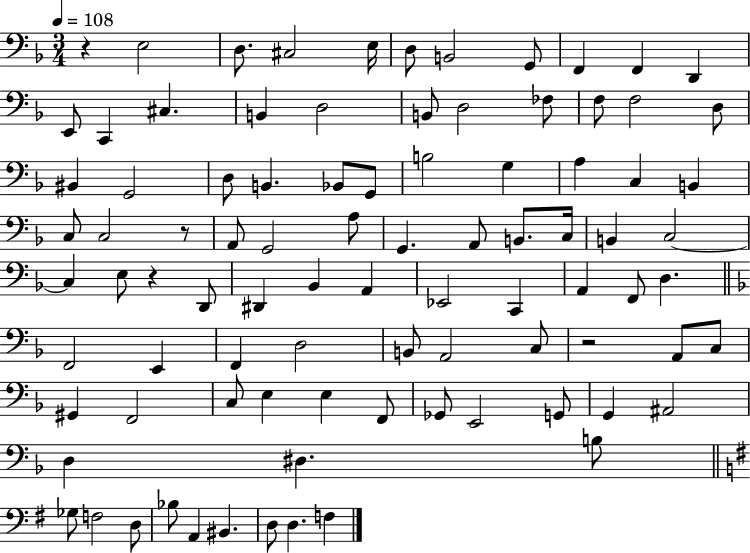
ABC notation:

X:1
T:
M:3/4
L:1/8
Q:1/4=108
K:F clef=bass
z2 E,4 | D,3/2 ^C,4 E,/2 | D, =B,,4 G,, | F,,2 F,,2 D,,2 |
E,, C,,2 ^C,3 | =B,,2 D,4 | =B,, D,4 _F, | F, F,4 D, |
^B,,2 G,,4 | D, =B,,3 _B,, G,, | =B,4 G,2 | A,2 C,2 =B,,2 |
C, C,4 z | A,, G,,4 A, | G,,3 A,, =B,,3/2 C,/2 | =B,,2 C,4- |
C,2 E, z2 D,, | ^D,,2 B,,2 A,,2 | _E,,4 C,,2 | A,,2 F,, D,3 ||
K:F clef=bass
F,,4 E,,2 | F,,2 D,4 | =B,, A,,4 C, | z4 A,, C, |
^G,,2 F,,4 | C, E,2 E,2 F,, | _G,, E,,4 =G,, | G,,2 ^A,,4 |
D,2 ^D,3 =B, ||
K:G clef=bass
_G, =F,4 D, | _B, A,,2 ^B,,3 | D, D,3 =F,2 |]